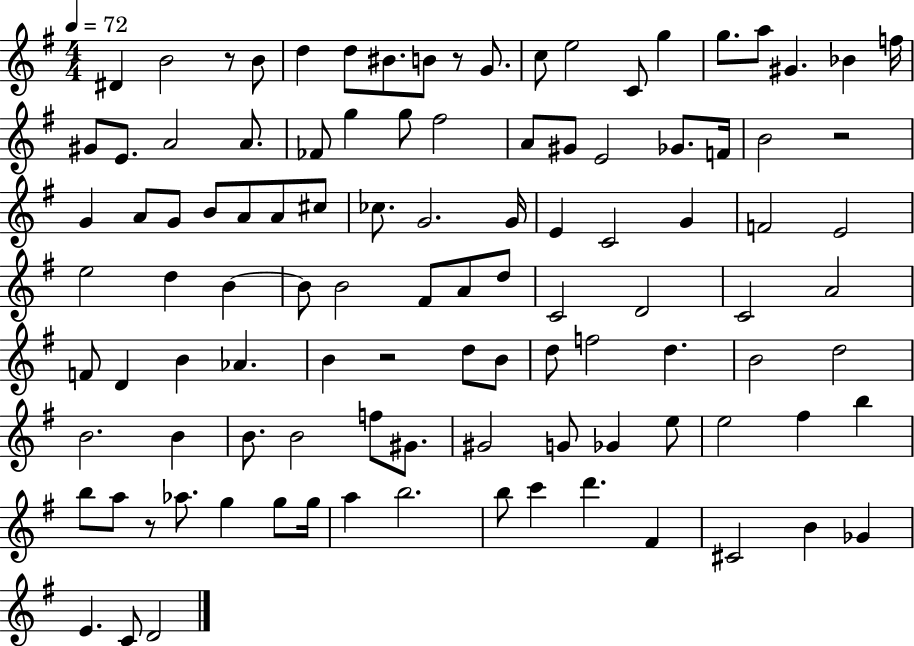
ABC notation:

X:1
T:
M:4/4
L:1/8
Q:1/4=72
K:G
^D2 B4 z B | d2 d ^B3/2 =B z G3/2 | c e4 C g2 | g3/2 a ^G3 _B2 =f/2 |
^G E3/2 A4 A3/2 | _F g2 g ^f4 | A ^G E4 _G3/2 =F/2 | B4 z4 |
G2 A G B A A ^c | _c3/2 G6 G/2 | E2 C4 G2 | =F4 E4 |
e4 d2 B2- | B B4 F A d | C4 D4 | C4 A4 |
=F D2 B2 _A3 | B2 z4 d B | d =f4 d3 | B4 d4 |
B6 B2 | B3/2 B4 =f ^G3/2 | ^G4 =G _G2 e | e4 f2 b2 |
b a z _a3/2 g2 g g/2 | a2 b6 | b c'2 d'3 F2 | ^C4 B2 _G2 |
E3 C D4 |]